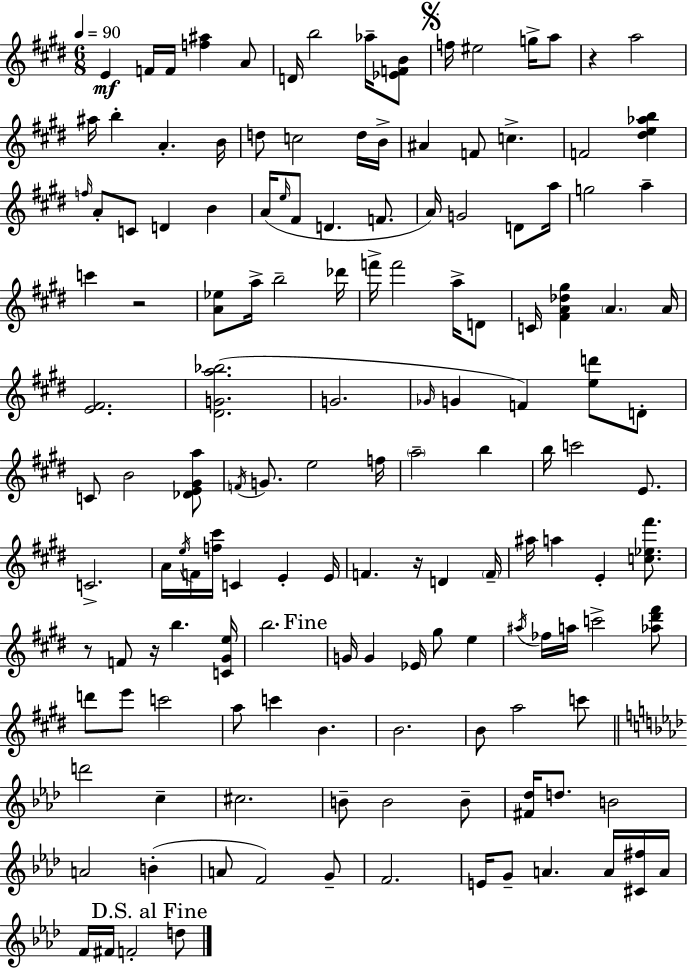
X:1
T:
M:6/8
L:1/8
Q:1/4=90
K:E
!mf!E2 =F/2 =F/2 [=f^a]2 =A | =D/2 b4 !tenuto!_a/2 [_E=FB] !segno!| =f/2 ^e4 !accent!=g/2 a | z2 a4 |
^a/2 .b2 .=A3 B/2 | =d =c4 =d/2 !accent!B/2 | ^A2 =F !accent!=c3 | =F4 [de_ab]2 |
{=f/2} .A =C =D2 B2 | (A/2 {e/2} F =D3 =F3/2 | A/2) =G4 =D a/2 | =g4 !tenuto!a2 |
=c'2 z4 | [A_e] !accent!a/2 !tenuto!b4 _d'/2 | !accent!=f'/2 =f'4 !accent!a/2 =D | =C/2 [FA_dg]2 A3 A/2 |
[EF]6 | ([D=Ga_b]6 | =G6 | {_G/2} =G2 =F2) [e=d'] .=D |
=C B4 [_DEGa] | {/=F/2} =G3/2 e4 =f/2 | !tenuto!a4 b2 | b/2 =c'4 E3/2 |
!accent!=C6 | A/2 {/e/2} =F/2 [=fc']/2 =C2 .E2 E/2 | =F3 z/2 =D2 !tenuto!=F/2 | ^a/2 =a2 .E2 [=c_ef']3/2 |
z =F z/2 b3 [=CGe]/2 | b6 "^Fine"| =G/2 =G2 _E/2 ^g =e2 | {/^a/2} _f/2 =a/2 !accent!=c'4 [_ad'^f'] |
=d' e' =c'4 | a =c'2 B3 | B6 | B a4 =c' ||
K:Fm
=d'4 !tenuto!c2 | ^c6 | !tenuto!=B =B4 !tenuto!=B | [^Fd]/2 =d3/2 =B4 |
=A4 (.=B2 | =A F4) !tenuto!G | F6 | =E/2 !tenuto!G =A3 =A/2 [^C^f]/2 =A/2 |
F/2 ^F/2 .=F4 =d "^D.S. al Fine"|]